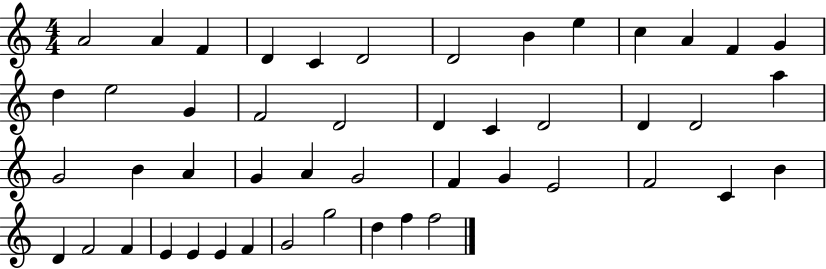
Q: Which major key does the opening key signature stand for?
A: C major